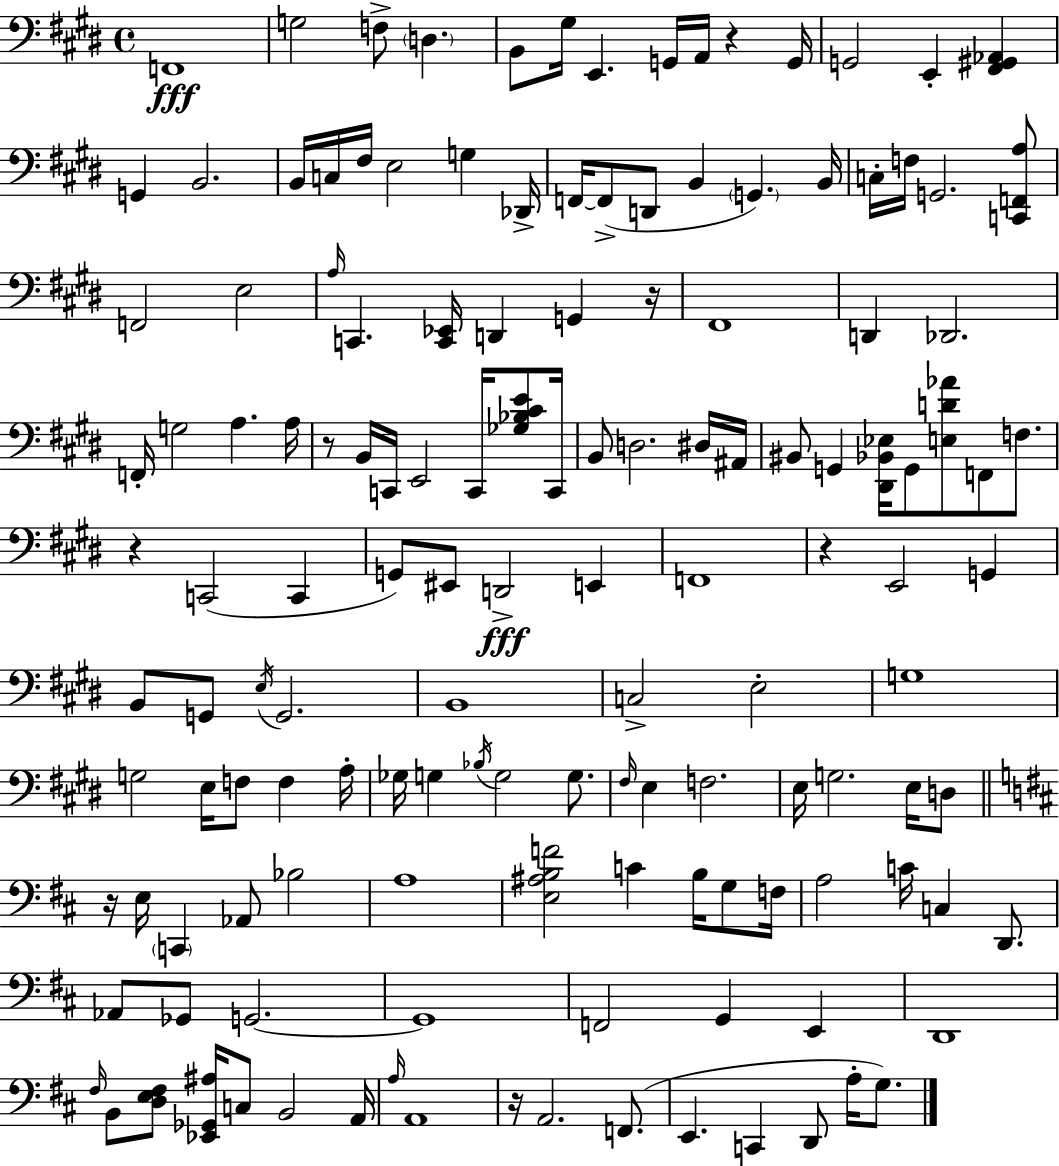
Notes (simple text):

F2/w G3/h F3/e D3/q. B2/e G#3/s E2/q. G2/s A2/s R/q G2/s G2/h E2/q [F#2,G#2,Ab2]/q G2/q B2/h. B2/s C3/s F#3/s E3/h G3/q Db2/s F2/s F2/e D2/e B2/q G2/q. B2/s C3/s F3/s G2/h. [C2,F2,A3]/e F2/h E3/h {A3/s} C2/q. [C2,Eb2]/s D2/q G2/q R/s F#2/w D2/q Db2/h. F2/s G3/h A3/q. A3/s R/e B2/s C2/s E2/h C2/s [Gb3,Bb3,C#4,E4]/e C2/s B2/e D3/h. D#3/s A#2/s B#2/e G2/q [D#2,Bb2,Eb3]/s G2/e [E3,D4,Ab4]/e F2/e F3/e. R/q C2/h C2/q G2/e E#2/e D2/h E2/q F2/w R/q E2/h G2/q B2/e G2/e {E3/s} G2/h. B2/w C3/h E3/h G3/w G3/h E3/s F3/e F3/q A3/s Gb3/s G3/q {Bb3/s} G3/h G3/e. {F#3/s} E3/q F3/h. E3/s G3/h. E3/s D3/e R/s E3/s C2/q Ab2/e Bb3/h A3/w [E3,A#3,B3,F4]/h C4/q B3/s G3/e F3/s A3/h C4/s C3/q D2/e. Ab2/e Gb2/e G2/h. G2/w F2/h G2/q E2/q D2/w {F#3/s} B2/e [D3,E3,F#3]/e [Eb2,Gb2,A#3]/s C3/e B2/h A2/s {A3/s} A2/w R/s A2/h. F2/e. E2/q. C2/q D2/e A3/s G3/e.